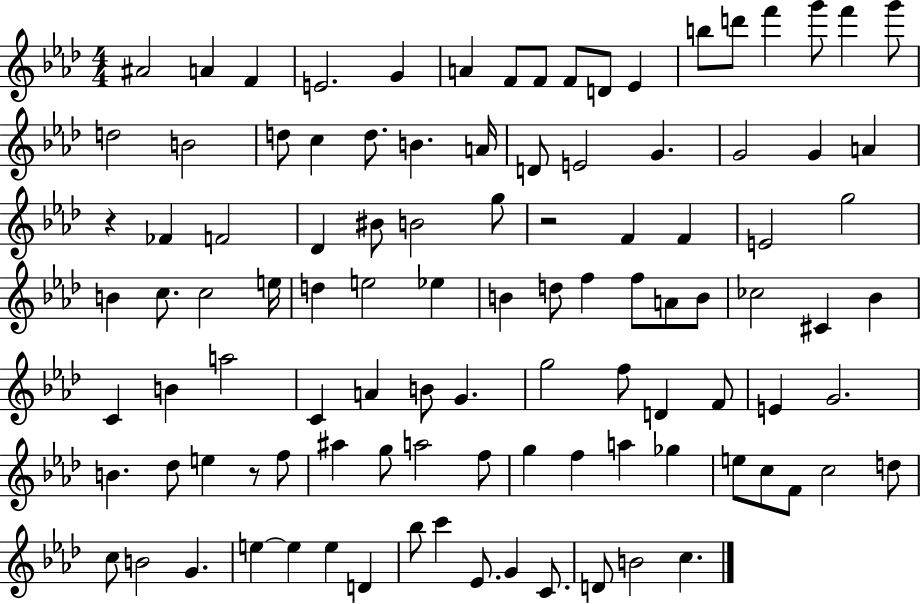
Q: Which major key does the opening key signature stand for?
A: Ab major